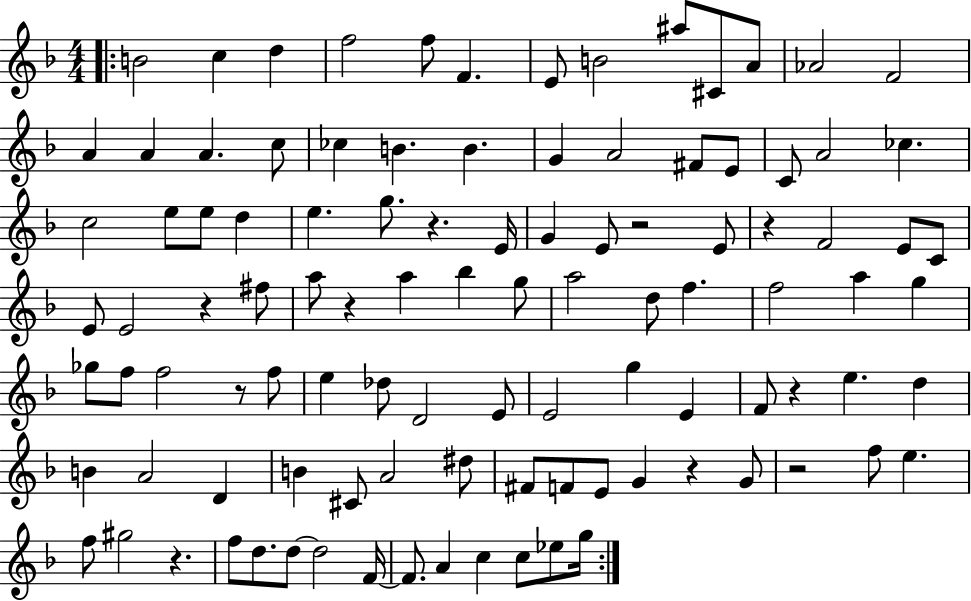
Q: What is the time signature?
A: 4/4